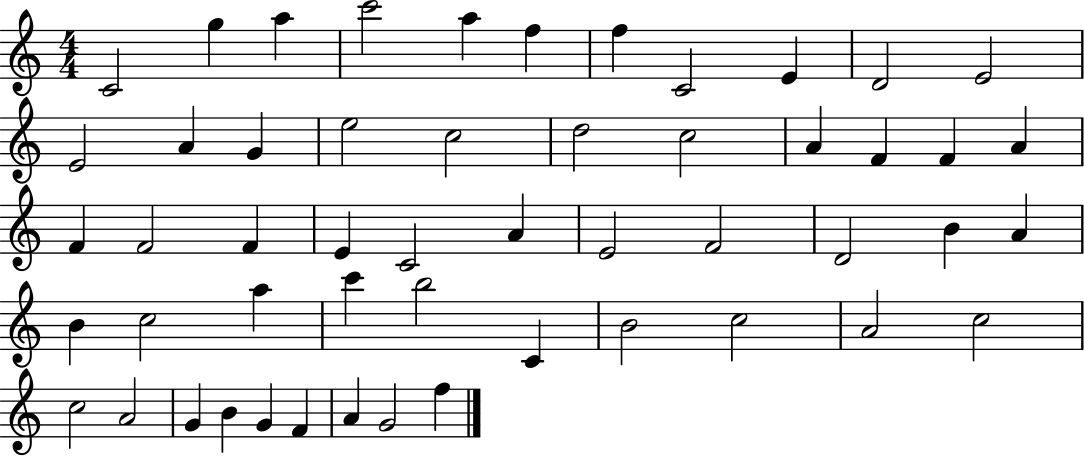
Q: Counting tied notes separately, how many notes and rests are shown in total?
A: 52